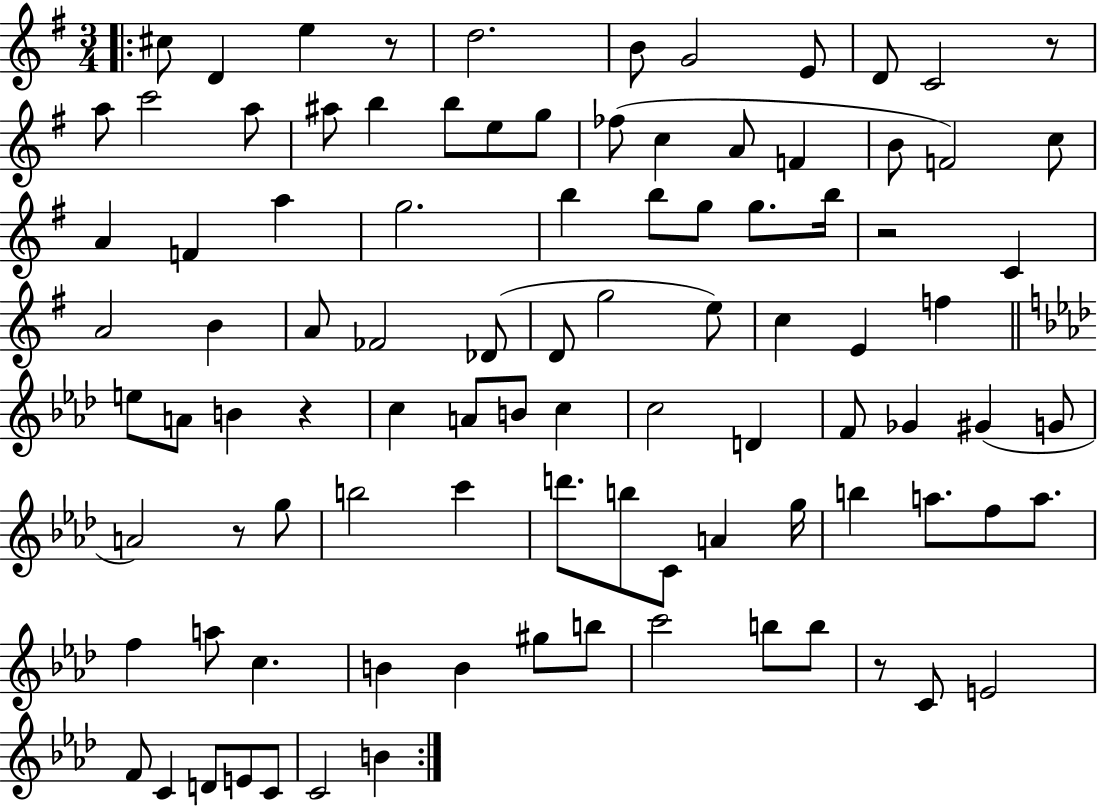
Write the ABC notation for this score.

X:1
T:
M:3/4
L:1/8
K:G
|: ^c D2 e2 z | d6 | B G4 E | D C4 z |
a c'4 a | ^a b2 b e g | (_f c2 A =F2 | B =F4) c |
A2 =F2 a2 | g6 | b2 b g g3/2 b/2 | z4 C2 |
A4 B2 | A _F4 (_D | D g4 e) | c2 E2 =f2 ||
K:Ab
=e =A =B2 z2 | c2 =A =B c2 | c4 =D2 | F _G2 (^G2 =G |
=A4) z g | =b4 c'2 | =d'3/2 =b C =A2 g/2 | =b2 =a3/2 f =a3/2 |
f2 =a c3 | =B2 =B2 ^g =b | c'4 =b =b | z C =E4 |
F C2 =D =E C | C4 =B2 :|